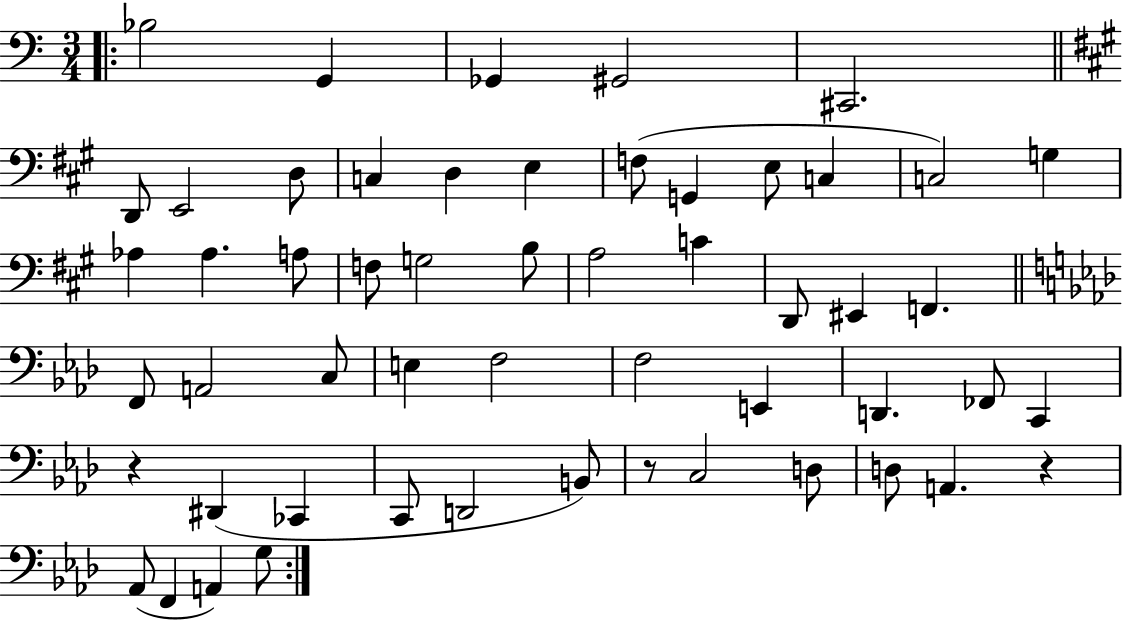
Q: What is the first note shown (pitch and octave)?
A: Bb3